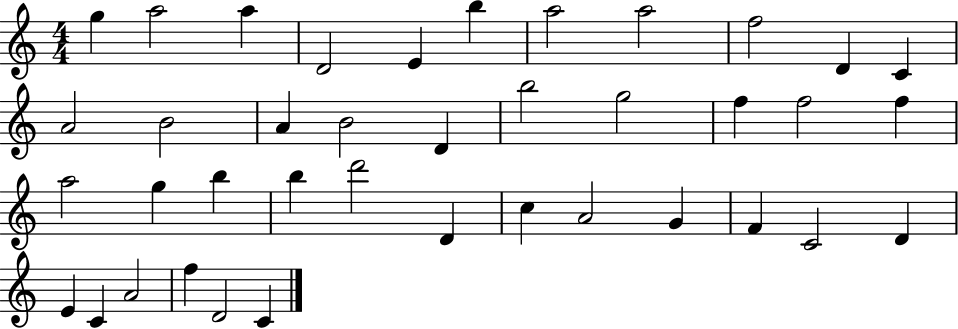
G5/q A5/h A5/q D4/h E4/q B5/q A5/h A5/h F5/h D4/q C4/q A4/h B4/h A4/q B4/h D4/q B5/h G5/h F5/q F5/h F5/q A5/h G5/q B5/q B5/q D6/h D4/q C5/q A4/h G4/q F4/q C4/h D4/q E4/q C4/q A4/h F5/q D4/h C4/q